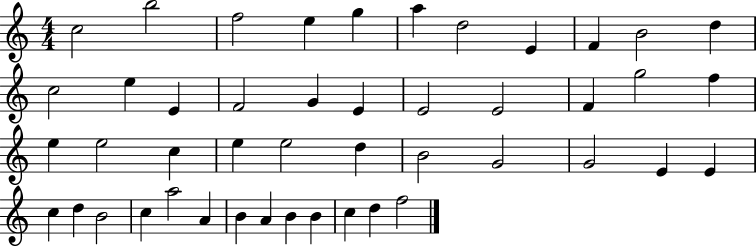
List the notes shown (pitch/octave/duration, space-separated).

C5/h B5/h F5/h E5/q G5/q A5/q D5/h E4/q F4/q B4/h D5/q C5/h E5/q E4/q F4/h G4/q E4/q E4/h E4/h F4/q G5/h F5/q E5/q E5/h C5/q E5/q E5/h D5/q B4/h G4/h G4/h E4/q E4/q C5/q D5/q B4/h C5/q A5/h A4/q B4/q A4/q B4/q B4/q C5/q D5/q F5/h